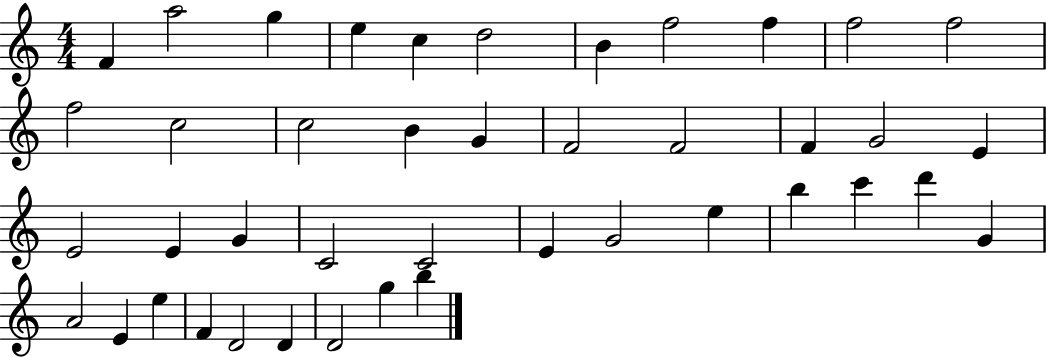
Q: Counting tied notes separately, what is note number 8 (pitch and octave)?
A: F5